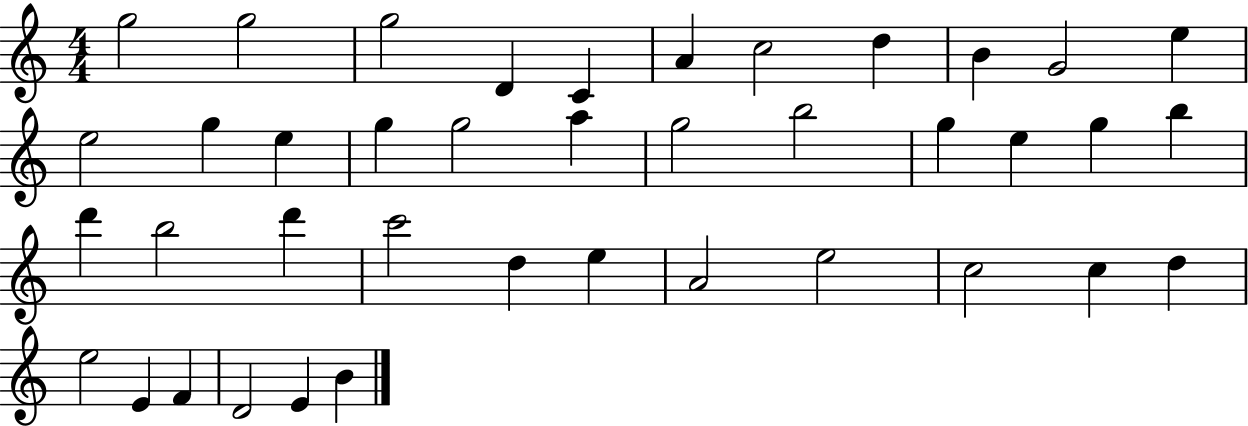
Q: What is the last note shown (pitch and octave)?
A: B4